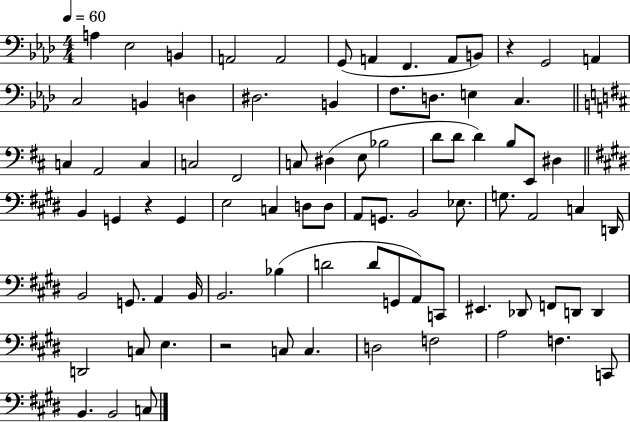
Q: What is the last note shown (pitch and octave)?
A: C3